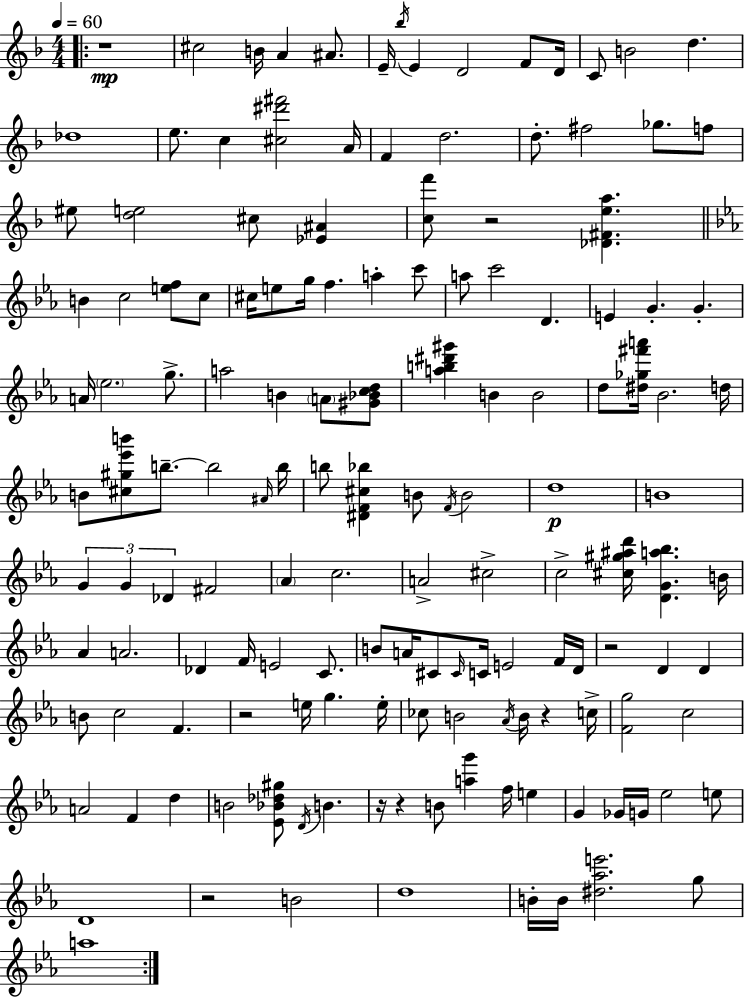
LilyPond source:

{
  \clef treble
  \numericTimeSignature
  \time 4/4
  \key d \minor
  \tempo 4 = 60
  \repeat volta 2 { \bar ".|:" r1\mp | cis''2 b'16 a'4 ais'8. | e'16-- \acciaccatura { bes''16 } e'4 d'2 f'8 d'16 | c'8 b'2 d''4. | \break des''1 | e''8. c''4 <cis'' dis''' fis'''>2 a'16 | f'4 d''2. | d''8.-. fis''2 ges''8. f''8 | \break eis''8 <d'' e''>2 cis''8 <ees' ais'>4 | <c'' f'''>8 r2 <des' fis' e'' a''>4. | \bar "||" \break \key c \minor b'4 c''2 <e'' f''>8 c''8 | cis''16 e''8 g''16 f''4. a''4-. c'''8 | a''8 c'''2 d'4. | e'4 g'4.-. g'4.-. | \break a'16 \parenthesize ees''2. g''8.-> | a''2 b'4 \parenthesize a'8 <gis' bes' c'' d''>8 | <a'' b'' dis''' gis'''>4 b'4 b'2 | d''8 <dis'' ges'' fis''' a'''>16 bes'2. d''16 | \break b'8 <cis'' gis'' ees''' b'''>8 b''8.--~ b''2 \grace { ais'16 } b''16 | b''8 <dis' f' cis'' bes''>4 b'8 \acciaccatura { f'16 } b'2 | d''1\p | b'1 | \break \tuplet 3/2 { g'4 g'4 des'4 } fis'2 | \parenthesize aes'4 c''2. | a'2-> cis''2-> | c''2-> <cis'' gis'' ais'' d'''>16 <d' g' a'' bes''>4. b'16 | \break aes'4 a'2. | des'4 f'16 e'2 c'8. | b'8 a'16 cis'8 \grace { cis'16 } c'16 e'2 f'16 d'16 | r2 d'4 d'4 | \break b'8 c''2 f'4. | r2 e''16 g''4. e''16-. | ces''8 b'2 \acciaccatura { aes'16 } b'16 r4 c''16-> | <f' g''>2 c''2 | \break a'2 f'4 d''4 | b'2 <ees' bes' des'' gis''>8 \acciaccatura { d'16 } b'4. | r16 r4 b'8 <a'' g'''>4 f''16 e''4 | g'4 ges'16 g'16 ees''2 e''8 | \break d'1 | r2 b'2 | d''1 | b'16-. b'16 <dis'' aes'' e'''>2. g''8 | \break a''1 | }
}